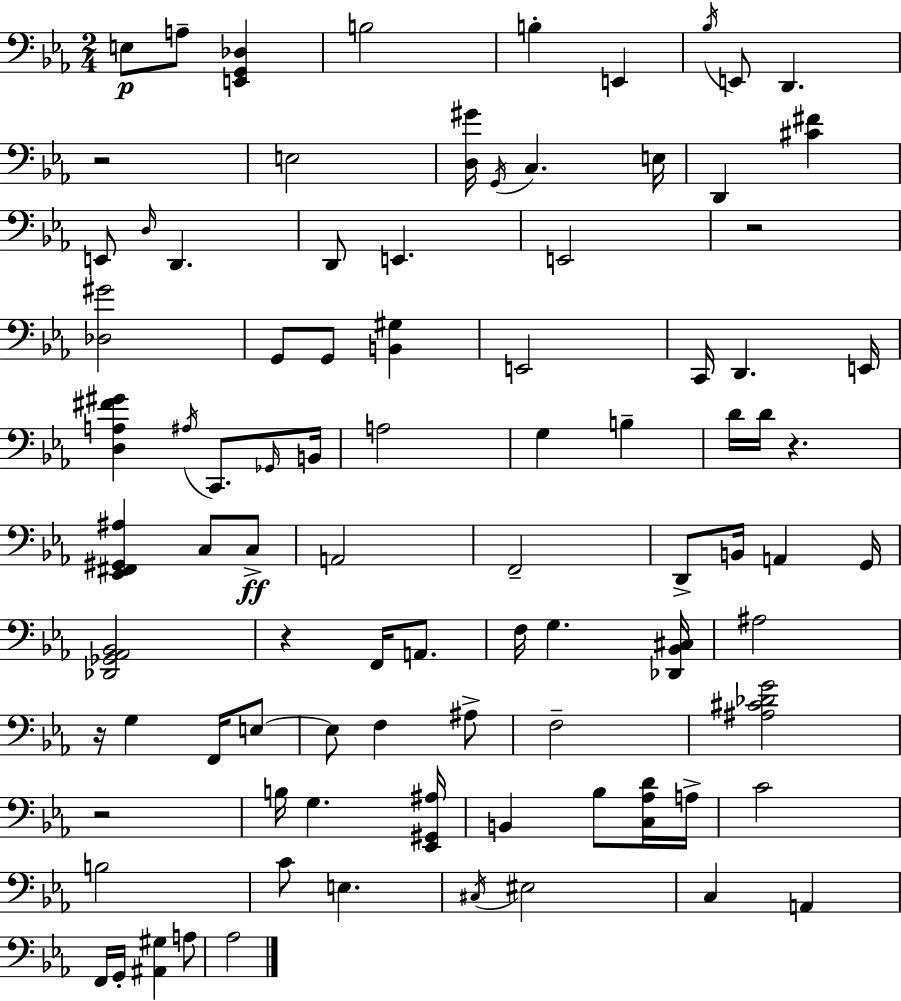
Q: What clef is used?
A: bass